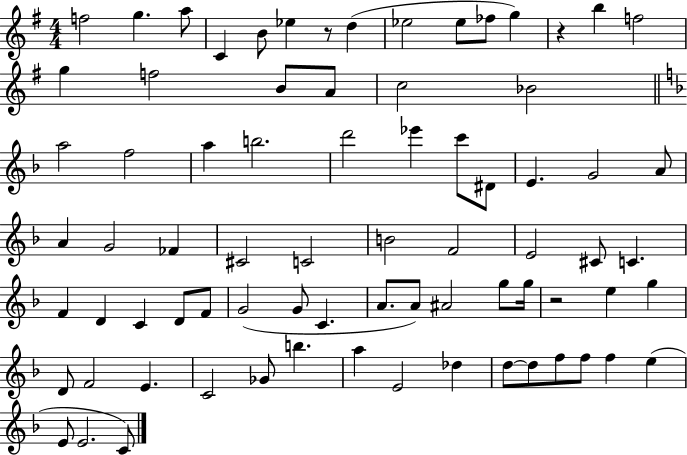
{
  \clef treble
  \numericTimeSignature
  \time 4/4
  \key g \major
  f''2 g''4. a''8 | c'4 b'8 ees''4 r8 d''4( | ees''2 ees''8 fes''8 g''4) | r4 b''4 f''2 | \break g''4 f''2 b'8 a'8 | c''2 bes'2 | \bar "||" \break \key f \major a''2 f''2 | a''4 b''2. | d'''2 ees'''4 c'''8 dis'8 | e'4. g'2 a'8 | \break a'4 g'2 fes'4 | cis'2 c'2 | b'2 f'2 | e'2 cis'8 c'4. | \break f'4 d'4 c'4 d'8 f'8 | g'2( g'8 c'4. | a'8. a'8) ais'2 g''8 g''16 | r2 e''4 g''4 | \break d'8 f'2 e'4. | c'2 ges'8 b''4. | a''4 e'2 des''4 | d''8~ d''8 f''8 f''8 f''4 e''4( | \break e'8 e'2. c'8) | \bar "|."
}